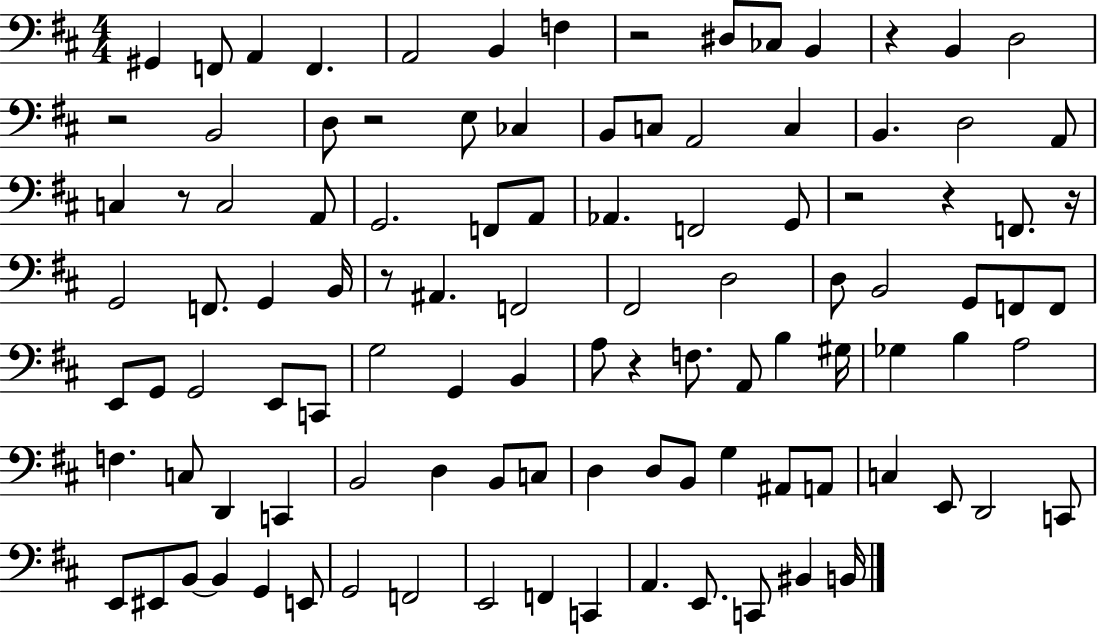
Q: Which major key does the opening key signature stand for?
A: D major